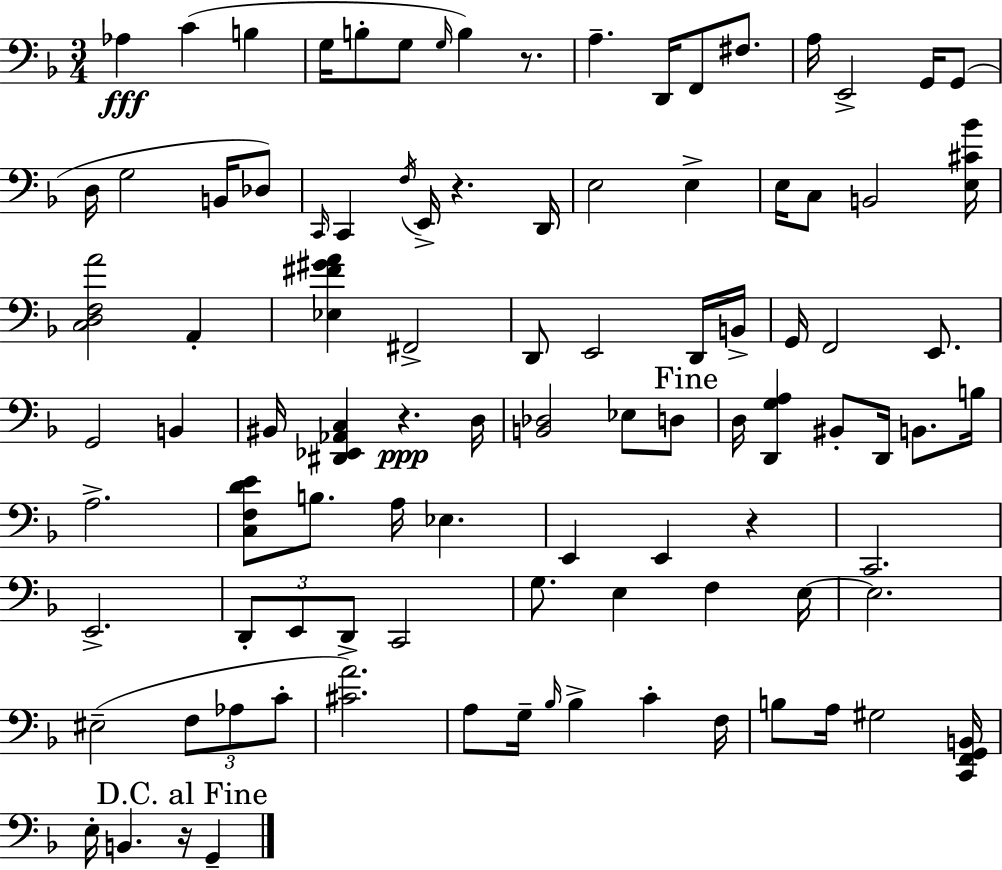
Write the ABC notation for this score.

X:1
T:
M:3/4
L:1/8
K:Dm clef=bass
!fff!_A,2 (C2 =B,2 | G,/2 .=B, G, {G,/2} =B,2) z3/2 | !tenuto!A,3 D,,/2 F,, ^F,3/2 | A,/2 !accent!E,,4 G,,/2 (G,, |
D,/2 G,4 =B,,/2 _D,) | {C,,/2} C,,2 {/F,/2} !accent!E,,/2 z3 D,,/2 | E,4 !accent!E,2 | E,/2 C, =B,,4 [E,^C_B]/2 |
[C,D,F,A]4 .A,,2 | [_E,^F^GA]2 !accent!^F,,4 | D,, E,,4 D,,/2 !accent!=B,,/2 | G,,/2 F,,4 E,,3/2 |
G,,4 =B,,2 | ^B,,/2 [^D,,_E,,_A,,C,]2 !ppp!z3 =D,/2 | [=B,,_D,]4 _E, =D, "^Fine"| D,/2 [D,,G,A,]2 .^B,, D,,/2 =B,,3/2 =B,/2 |
!accent!A,6 | [C,F,DE] =B,3/2 A,/2 _E,3 | E,,2 E,,2 z2 | C,,6 |
!accent!E,,6 | (3.D,, E,, !accent!D,, C,,4 | G,3/2 E,2 F,2 E,/2- | E,6 |
(!tenuto!^E,4 (3F, _A, .C | [^CA]6) | A, !tenuto!G,/2 {B,/2} !accent!B,2 .C2 F,/2 | =B, A,/2 ^G,4 [C,,F,,=G,,=B,,]/2 |
.E,/2 =B,,3 z/2 !tenuto!G,,2 "^D.C. al Fine"|]